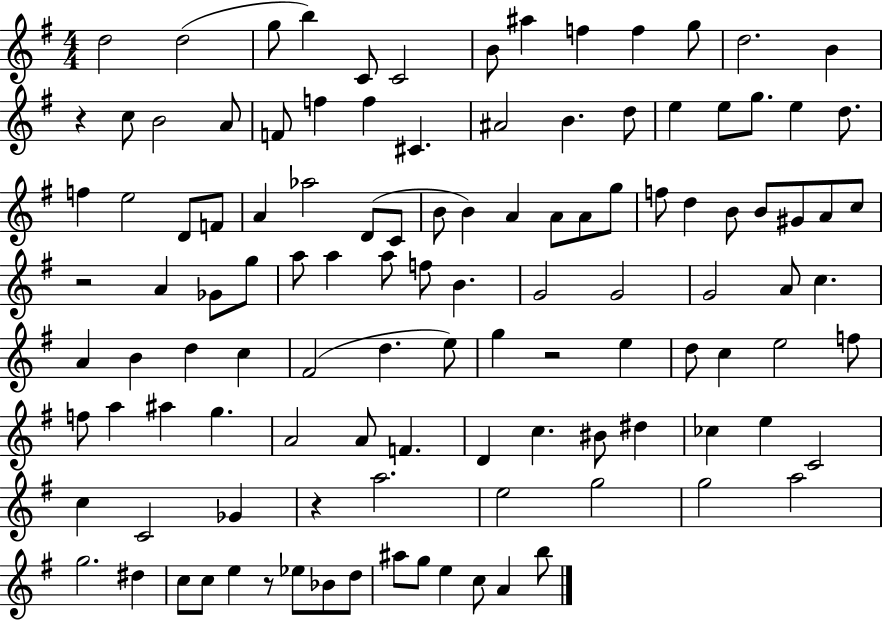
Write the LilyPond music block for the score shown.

{
  \clef treble
  \numericTimeSignature
  \time 4/4
  \key g \major
  d''2 d''2( | g''8 b''4) c'8 c'2 | b'8 ais''4 f''4 f''4 g''8 | d''2. b'4 | \break r4 c''8 b'2 a'8 | f'8 f''4 f''4 cis'4. | ais'2 b'4. d''8 | e''4 e''8 g''8. e''4 d''8. | \break f''4 e''2 d'8 f'8 | a'4 aes''2 d'8( c'8 | b'8 b'4) a'4 a'8 a'8 g''8 | f''8 d''4 b'8 b'8 gis'8 a'8 c''8 | \break r2 a'4 ges'8 g''8 | a''8 a''4 a''8 f''8 b'4. | g'2 g'2 | g'2 a'8 c''4. | \break a'4 b'4 d''4 c''4 | fis'2( d''4. e''8) | g''4 r2 e''4 | d''8 c''4 e''2 f''8 | \break f''8 a''4 ais''4 g''4. | a'2 a'8 f'4. | d'4 c''4. bis'8 dis''4 | ces''4 e''4 c'2 | \break c''4 c'2 ges'4 | r4 a''2. | e''2 g''2 | g''2 a''2 | \break g''2. dis''4 | c''8 c''8 e''4 r8 ees''8 bes'8 d''8 | ais''8 g''8 e''4 c''8 a'4 b''8 | \bar "|."
}